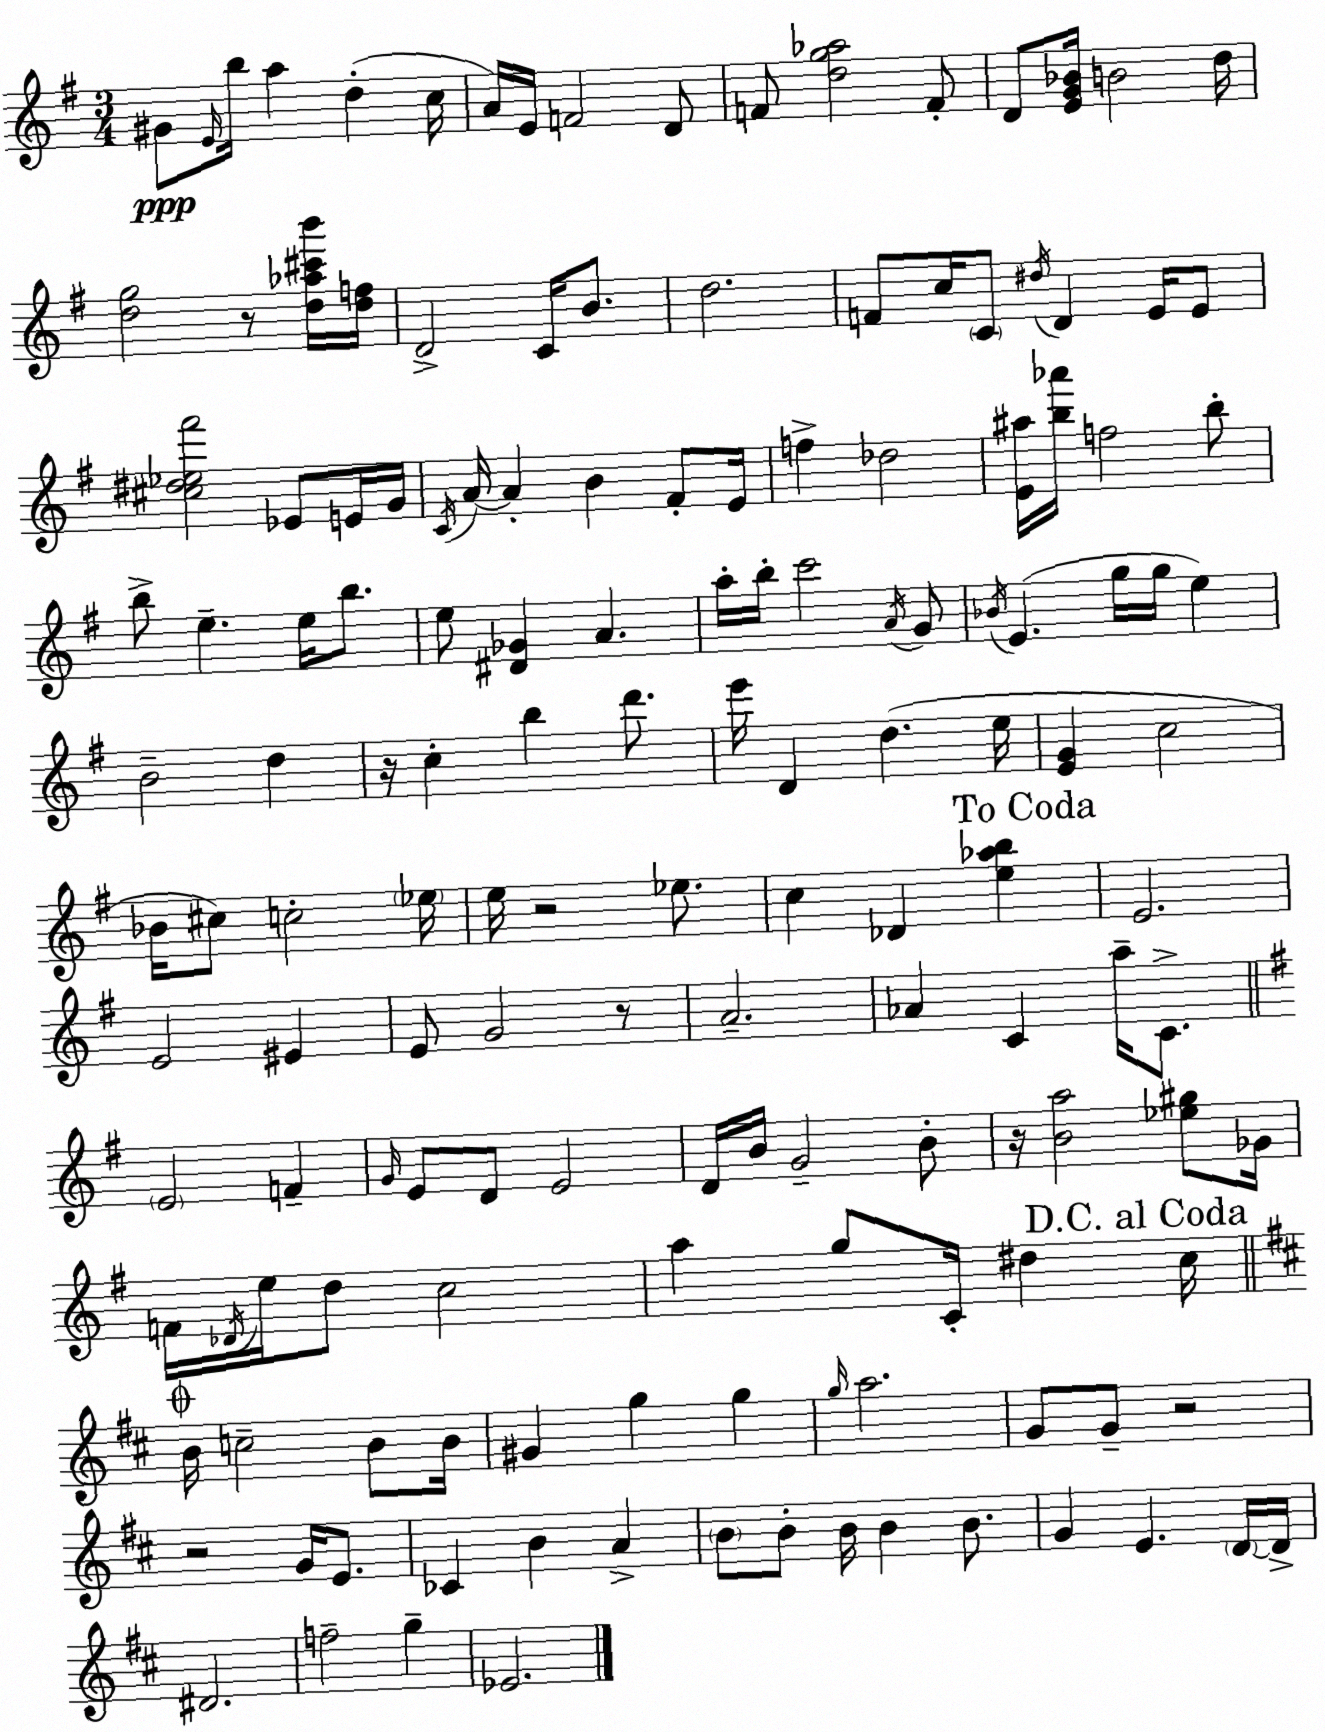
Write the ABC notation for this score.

X:1
T:
M:3/4
L:1/8
K:G
!ppp!^G {E/2} b/2 a2 (.d2 c/2 | A/2) E/2 =F4 D | =F [dg_a]4 .=F | D [EG_B]/2 =B4 d/2 |
[dg]4 z [d_a^c'b']/2 [d=f]/2 | !accent!D4 C/2 B3/2 | d6 | =F c/2 C {/^d/2} =D2 E/2 E |
[^c^d_ef']4 _E =E/2 G/2 | {/C/2} A/2- .A2 B2 .F E/2 | !accent!=f2 _d4 | [E^a]/2 [b_a']/2 =f4 .b |
!accent!b !tenuto!e3 e/2 b3/2 | e [^D_G]2 A3 | .a/2 .b/2 c'4 {/A/2} G | {/_B/2} (E3 g/2 g/2 e2) |
!tenuto!B4 d2 | z/2 .c2 b2 d'3/2 | e'/2 D2 (d3 e/2 | [EG]2 c4 |
_B/2 ^c) .=c4 _e/2 | e/2 z4 _e3/2 | c2 _D2 [e_ab]2 "^To Coda"| E6 |
E4 ^E2 | E G4 z | !tenuto!A6 | _A2 C2 !tenuto!=a/2 !accent!C3/2 ||
K:G
E4 !tenuto!=F2 | {G/2} E D E4 | D/2 B/2 !tenuto!G4 .B | z/2 [Ba]4 [_e^g] _G/2 |
=F/2 {/_D/2} e/2 =d c4 | a2 g .C/2 ^d2 c/2 "^D.C. al Coda"||
K:Bm
!coda!B/2 !tenuto!=c4 B B/2 | ^G2 =g2 =g2 | {g/2} a6 | G !tenuto!G z4 |
z4 G/2 E3/2 | _C2 B2 !accent!A2 | B .B B/2 B2 B3/2 | G2 E3 D/2- !accent!D/2 |
^D6 | !tenuto!=f4 !tenuto!g2 | _E6 |]